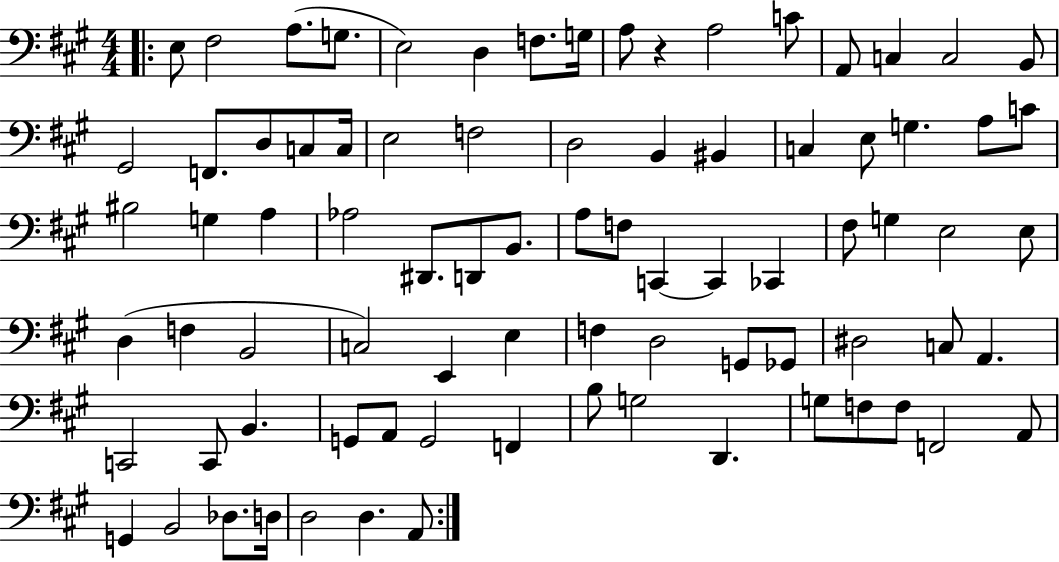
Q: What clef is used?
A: bass